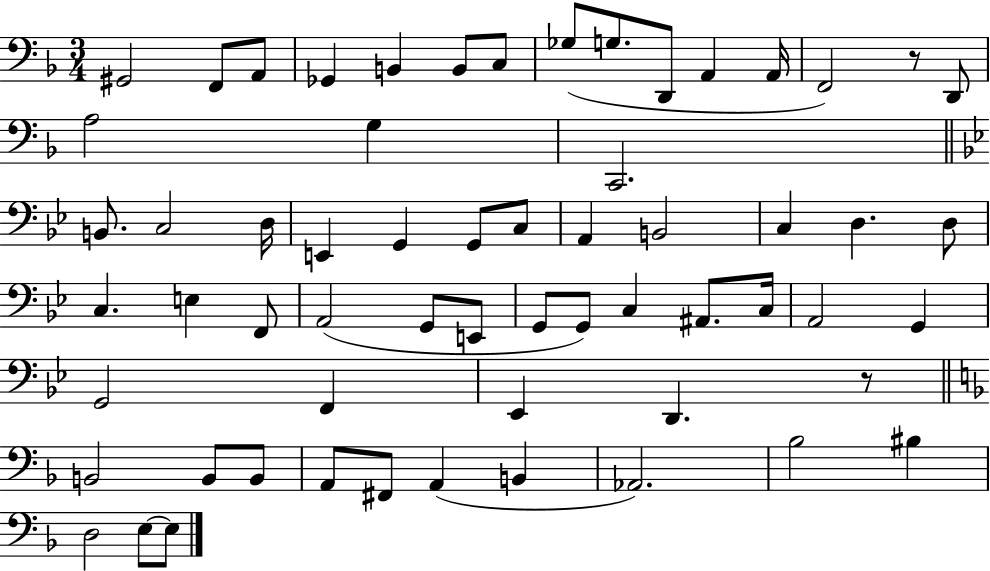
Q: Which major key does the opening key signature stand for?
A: F major